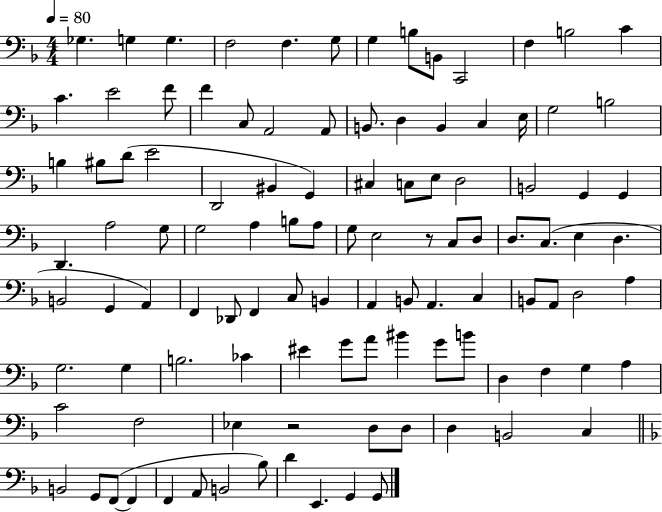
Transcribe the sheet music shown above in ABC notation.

X:1
T:
M:4/4
L:1/8
Q:1/4=80
K:F clef=bass
_G,3 =G,2 =G,3 | F,4 F,3 G, | G,2 =B, =B,, C,,4 | F,2 =B,4 C2 |
C3 E4 F | F2 C, A,,4 A,, | =B,,3/2 D,2 =B,,2 C,2 E,/2 | G,4 =B,4 |
=B,2 ^B, (D E4 | D,,4 ^B,,2 G,,2) | ^C,2 =C, E, D,4 | =B,,4 G,,2 G,,2 |
D,,3 A,4 G, | G,4 A,2 =B, A, | G, E,4 z C, D, | D,3/2 (C,3/2 E,2 D,3 |
=B,,4 G,,2 A,,2) | F,,2 _D,, F,,2 C, =B,,2 | A,,2 =B,, A,,3 C,2 | =B,, A,, D,4 A,2 |
G,6 G,2 | =B,6 _C2 | ^E2 G A ^B2 G =B | D,2 F,2 G,2 A,2 |
C4 F,4 | _E,2 z4 D, D, | D,2 =B,,4 C,2 ||
K:Dm clef=bass
=B,,4 G,, (F,,- F,,2 | F,,2 A,, =B,,4 _B,) | D2 E,,3 G,,2 G,, |]